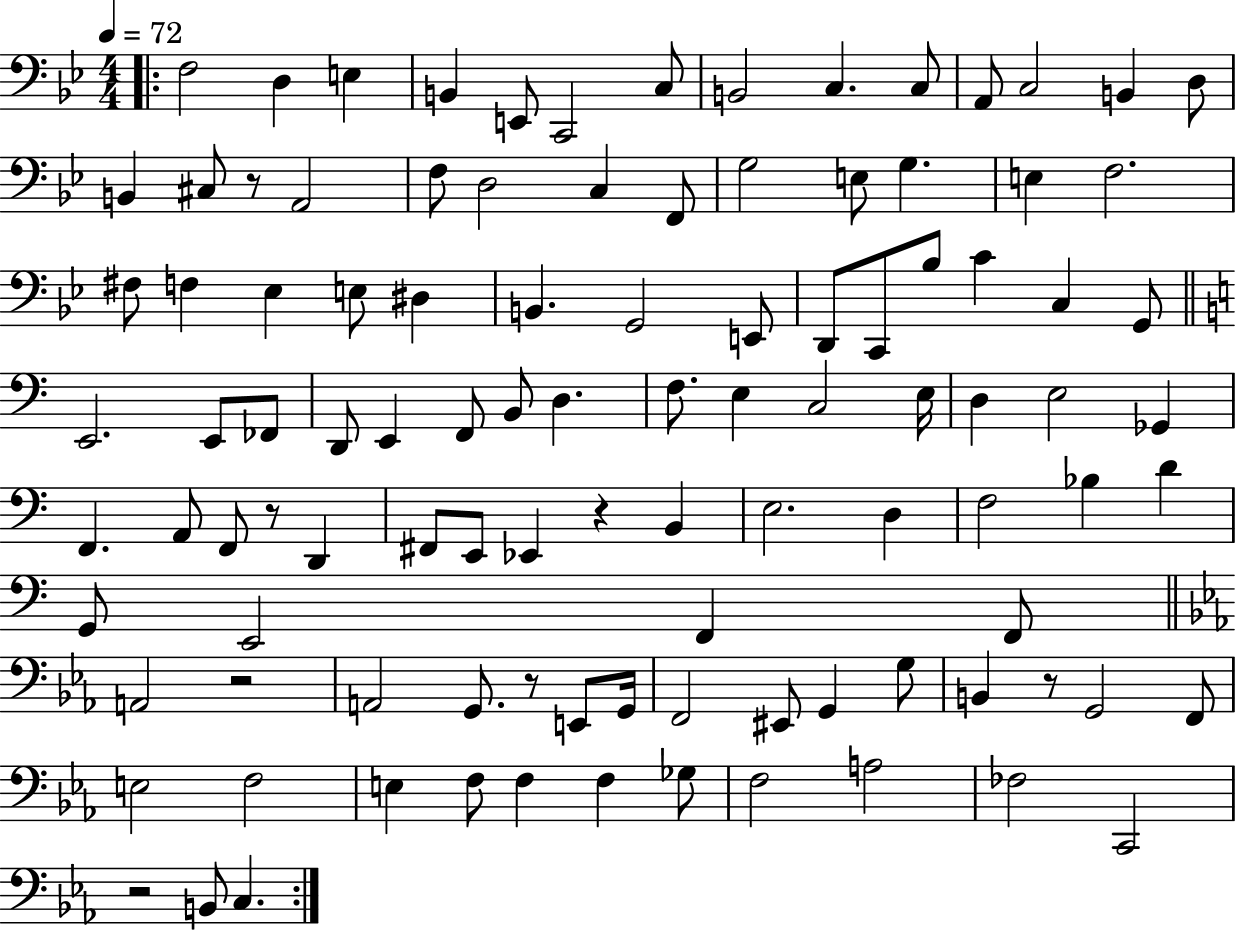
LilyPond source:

{
  \clef bass
  \numericTimeSignature
  \time 4/4
  \key bes \major
  \tempo 4 = 72
  \repeat volta 2 { \bar ".|:" f2 d4 e4 | b,4 e,8 c,2 c8 | b,2 c4. c8 | a,8 c2 b,4 d8 | \break b,4 cis8 r8 a,2 | f8 d2 c4 f,8 | g2 e8 g4. | e4 f2. | \break fis8 f4 ees4 e8 dis4 | b,4. g,2 e,8 | d,8 c,8 bes8 c'4 c4 g,8 | \bar "||" \break \key c \major e,2. e,8 fes,8 | d,8 e,4 f,8 b,8 d4. | f8. e4 c2 e16 | d4 e2 ges,4 | \break f,4. a,8 f,8 r8 d,4 | fis,8 e,8 ees,4 r4 b,4 | e2. d4 | f2 bes4 d'4 | \break g,8 e,2 f,4 f,8 | \bar "||" \break \key ees \major a,2 r2 | a,2 g,8. r8 e,8 g,16 | f,2 eis,8 g,4 g8 | b,4 r8 g,2 f,8 | \break e2 f2 | e4 f8 f4 f4 ges8 | f2 a2 | fes2 c,2 | \break r2 b,8 c4. | }
}